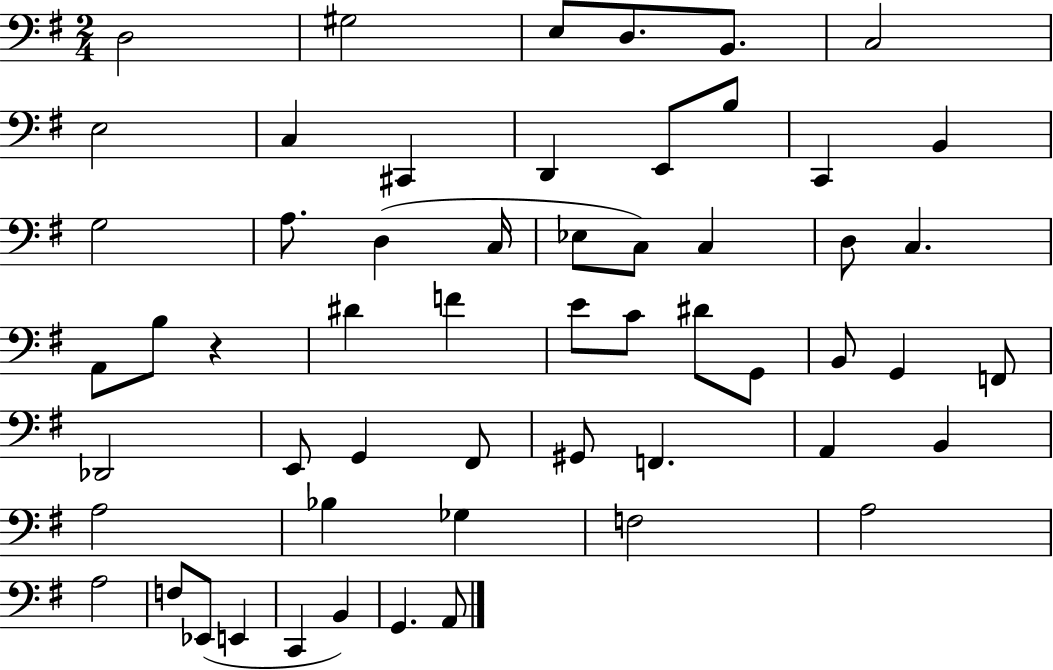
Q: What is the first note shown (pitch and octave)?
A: D3